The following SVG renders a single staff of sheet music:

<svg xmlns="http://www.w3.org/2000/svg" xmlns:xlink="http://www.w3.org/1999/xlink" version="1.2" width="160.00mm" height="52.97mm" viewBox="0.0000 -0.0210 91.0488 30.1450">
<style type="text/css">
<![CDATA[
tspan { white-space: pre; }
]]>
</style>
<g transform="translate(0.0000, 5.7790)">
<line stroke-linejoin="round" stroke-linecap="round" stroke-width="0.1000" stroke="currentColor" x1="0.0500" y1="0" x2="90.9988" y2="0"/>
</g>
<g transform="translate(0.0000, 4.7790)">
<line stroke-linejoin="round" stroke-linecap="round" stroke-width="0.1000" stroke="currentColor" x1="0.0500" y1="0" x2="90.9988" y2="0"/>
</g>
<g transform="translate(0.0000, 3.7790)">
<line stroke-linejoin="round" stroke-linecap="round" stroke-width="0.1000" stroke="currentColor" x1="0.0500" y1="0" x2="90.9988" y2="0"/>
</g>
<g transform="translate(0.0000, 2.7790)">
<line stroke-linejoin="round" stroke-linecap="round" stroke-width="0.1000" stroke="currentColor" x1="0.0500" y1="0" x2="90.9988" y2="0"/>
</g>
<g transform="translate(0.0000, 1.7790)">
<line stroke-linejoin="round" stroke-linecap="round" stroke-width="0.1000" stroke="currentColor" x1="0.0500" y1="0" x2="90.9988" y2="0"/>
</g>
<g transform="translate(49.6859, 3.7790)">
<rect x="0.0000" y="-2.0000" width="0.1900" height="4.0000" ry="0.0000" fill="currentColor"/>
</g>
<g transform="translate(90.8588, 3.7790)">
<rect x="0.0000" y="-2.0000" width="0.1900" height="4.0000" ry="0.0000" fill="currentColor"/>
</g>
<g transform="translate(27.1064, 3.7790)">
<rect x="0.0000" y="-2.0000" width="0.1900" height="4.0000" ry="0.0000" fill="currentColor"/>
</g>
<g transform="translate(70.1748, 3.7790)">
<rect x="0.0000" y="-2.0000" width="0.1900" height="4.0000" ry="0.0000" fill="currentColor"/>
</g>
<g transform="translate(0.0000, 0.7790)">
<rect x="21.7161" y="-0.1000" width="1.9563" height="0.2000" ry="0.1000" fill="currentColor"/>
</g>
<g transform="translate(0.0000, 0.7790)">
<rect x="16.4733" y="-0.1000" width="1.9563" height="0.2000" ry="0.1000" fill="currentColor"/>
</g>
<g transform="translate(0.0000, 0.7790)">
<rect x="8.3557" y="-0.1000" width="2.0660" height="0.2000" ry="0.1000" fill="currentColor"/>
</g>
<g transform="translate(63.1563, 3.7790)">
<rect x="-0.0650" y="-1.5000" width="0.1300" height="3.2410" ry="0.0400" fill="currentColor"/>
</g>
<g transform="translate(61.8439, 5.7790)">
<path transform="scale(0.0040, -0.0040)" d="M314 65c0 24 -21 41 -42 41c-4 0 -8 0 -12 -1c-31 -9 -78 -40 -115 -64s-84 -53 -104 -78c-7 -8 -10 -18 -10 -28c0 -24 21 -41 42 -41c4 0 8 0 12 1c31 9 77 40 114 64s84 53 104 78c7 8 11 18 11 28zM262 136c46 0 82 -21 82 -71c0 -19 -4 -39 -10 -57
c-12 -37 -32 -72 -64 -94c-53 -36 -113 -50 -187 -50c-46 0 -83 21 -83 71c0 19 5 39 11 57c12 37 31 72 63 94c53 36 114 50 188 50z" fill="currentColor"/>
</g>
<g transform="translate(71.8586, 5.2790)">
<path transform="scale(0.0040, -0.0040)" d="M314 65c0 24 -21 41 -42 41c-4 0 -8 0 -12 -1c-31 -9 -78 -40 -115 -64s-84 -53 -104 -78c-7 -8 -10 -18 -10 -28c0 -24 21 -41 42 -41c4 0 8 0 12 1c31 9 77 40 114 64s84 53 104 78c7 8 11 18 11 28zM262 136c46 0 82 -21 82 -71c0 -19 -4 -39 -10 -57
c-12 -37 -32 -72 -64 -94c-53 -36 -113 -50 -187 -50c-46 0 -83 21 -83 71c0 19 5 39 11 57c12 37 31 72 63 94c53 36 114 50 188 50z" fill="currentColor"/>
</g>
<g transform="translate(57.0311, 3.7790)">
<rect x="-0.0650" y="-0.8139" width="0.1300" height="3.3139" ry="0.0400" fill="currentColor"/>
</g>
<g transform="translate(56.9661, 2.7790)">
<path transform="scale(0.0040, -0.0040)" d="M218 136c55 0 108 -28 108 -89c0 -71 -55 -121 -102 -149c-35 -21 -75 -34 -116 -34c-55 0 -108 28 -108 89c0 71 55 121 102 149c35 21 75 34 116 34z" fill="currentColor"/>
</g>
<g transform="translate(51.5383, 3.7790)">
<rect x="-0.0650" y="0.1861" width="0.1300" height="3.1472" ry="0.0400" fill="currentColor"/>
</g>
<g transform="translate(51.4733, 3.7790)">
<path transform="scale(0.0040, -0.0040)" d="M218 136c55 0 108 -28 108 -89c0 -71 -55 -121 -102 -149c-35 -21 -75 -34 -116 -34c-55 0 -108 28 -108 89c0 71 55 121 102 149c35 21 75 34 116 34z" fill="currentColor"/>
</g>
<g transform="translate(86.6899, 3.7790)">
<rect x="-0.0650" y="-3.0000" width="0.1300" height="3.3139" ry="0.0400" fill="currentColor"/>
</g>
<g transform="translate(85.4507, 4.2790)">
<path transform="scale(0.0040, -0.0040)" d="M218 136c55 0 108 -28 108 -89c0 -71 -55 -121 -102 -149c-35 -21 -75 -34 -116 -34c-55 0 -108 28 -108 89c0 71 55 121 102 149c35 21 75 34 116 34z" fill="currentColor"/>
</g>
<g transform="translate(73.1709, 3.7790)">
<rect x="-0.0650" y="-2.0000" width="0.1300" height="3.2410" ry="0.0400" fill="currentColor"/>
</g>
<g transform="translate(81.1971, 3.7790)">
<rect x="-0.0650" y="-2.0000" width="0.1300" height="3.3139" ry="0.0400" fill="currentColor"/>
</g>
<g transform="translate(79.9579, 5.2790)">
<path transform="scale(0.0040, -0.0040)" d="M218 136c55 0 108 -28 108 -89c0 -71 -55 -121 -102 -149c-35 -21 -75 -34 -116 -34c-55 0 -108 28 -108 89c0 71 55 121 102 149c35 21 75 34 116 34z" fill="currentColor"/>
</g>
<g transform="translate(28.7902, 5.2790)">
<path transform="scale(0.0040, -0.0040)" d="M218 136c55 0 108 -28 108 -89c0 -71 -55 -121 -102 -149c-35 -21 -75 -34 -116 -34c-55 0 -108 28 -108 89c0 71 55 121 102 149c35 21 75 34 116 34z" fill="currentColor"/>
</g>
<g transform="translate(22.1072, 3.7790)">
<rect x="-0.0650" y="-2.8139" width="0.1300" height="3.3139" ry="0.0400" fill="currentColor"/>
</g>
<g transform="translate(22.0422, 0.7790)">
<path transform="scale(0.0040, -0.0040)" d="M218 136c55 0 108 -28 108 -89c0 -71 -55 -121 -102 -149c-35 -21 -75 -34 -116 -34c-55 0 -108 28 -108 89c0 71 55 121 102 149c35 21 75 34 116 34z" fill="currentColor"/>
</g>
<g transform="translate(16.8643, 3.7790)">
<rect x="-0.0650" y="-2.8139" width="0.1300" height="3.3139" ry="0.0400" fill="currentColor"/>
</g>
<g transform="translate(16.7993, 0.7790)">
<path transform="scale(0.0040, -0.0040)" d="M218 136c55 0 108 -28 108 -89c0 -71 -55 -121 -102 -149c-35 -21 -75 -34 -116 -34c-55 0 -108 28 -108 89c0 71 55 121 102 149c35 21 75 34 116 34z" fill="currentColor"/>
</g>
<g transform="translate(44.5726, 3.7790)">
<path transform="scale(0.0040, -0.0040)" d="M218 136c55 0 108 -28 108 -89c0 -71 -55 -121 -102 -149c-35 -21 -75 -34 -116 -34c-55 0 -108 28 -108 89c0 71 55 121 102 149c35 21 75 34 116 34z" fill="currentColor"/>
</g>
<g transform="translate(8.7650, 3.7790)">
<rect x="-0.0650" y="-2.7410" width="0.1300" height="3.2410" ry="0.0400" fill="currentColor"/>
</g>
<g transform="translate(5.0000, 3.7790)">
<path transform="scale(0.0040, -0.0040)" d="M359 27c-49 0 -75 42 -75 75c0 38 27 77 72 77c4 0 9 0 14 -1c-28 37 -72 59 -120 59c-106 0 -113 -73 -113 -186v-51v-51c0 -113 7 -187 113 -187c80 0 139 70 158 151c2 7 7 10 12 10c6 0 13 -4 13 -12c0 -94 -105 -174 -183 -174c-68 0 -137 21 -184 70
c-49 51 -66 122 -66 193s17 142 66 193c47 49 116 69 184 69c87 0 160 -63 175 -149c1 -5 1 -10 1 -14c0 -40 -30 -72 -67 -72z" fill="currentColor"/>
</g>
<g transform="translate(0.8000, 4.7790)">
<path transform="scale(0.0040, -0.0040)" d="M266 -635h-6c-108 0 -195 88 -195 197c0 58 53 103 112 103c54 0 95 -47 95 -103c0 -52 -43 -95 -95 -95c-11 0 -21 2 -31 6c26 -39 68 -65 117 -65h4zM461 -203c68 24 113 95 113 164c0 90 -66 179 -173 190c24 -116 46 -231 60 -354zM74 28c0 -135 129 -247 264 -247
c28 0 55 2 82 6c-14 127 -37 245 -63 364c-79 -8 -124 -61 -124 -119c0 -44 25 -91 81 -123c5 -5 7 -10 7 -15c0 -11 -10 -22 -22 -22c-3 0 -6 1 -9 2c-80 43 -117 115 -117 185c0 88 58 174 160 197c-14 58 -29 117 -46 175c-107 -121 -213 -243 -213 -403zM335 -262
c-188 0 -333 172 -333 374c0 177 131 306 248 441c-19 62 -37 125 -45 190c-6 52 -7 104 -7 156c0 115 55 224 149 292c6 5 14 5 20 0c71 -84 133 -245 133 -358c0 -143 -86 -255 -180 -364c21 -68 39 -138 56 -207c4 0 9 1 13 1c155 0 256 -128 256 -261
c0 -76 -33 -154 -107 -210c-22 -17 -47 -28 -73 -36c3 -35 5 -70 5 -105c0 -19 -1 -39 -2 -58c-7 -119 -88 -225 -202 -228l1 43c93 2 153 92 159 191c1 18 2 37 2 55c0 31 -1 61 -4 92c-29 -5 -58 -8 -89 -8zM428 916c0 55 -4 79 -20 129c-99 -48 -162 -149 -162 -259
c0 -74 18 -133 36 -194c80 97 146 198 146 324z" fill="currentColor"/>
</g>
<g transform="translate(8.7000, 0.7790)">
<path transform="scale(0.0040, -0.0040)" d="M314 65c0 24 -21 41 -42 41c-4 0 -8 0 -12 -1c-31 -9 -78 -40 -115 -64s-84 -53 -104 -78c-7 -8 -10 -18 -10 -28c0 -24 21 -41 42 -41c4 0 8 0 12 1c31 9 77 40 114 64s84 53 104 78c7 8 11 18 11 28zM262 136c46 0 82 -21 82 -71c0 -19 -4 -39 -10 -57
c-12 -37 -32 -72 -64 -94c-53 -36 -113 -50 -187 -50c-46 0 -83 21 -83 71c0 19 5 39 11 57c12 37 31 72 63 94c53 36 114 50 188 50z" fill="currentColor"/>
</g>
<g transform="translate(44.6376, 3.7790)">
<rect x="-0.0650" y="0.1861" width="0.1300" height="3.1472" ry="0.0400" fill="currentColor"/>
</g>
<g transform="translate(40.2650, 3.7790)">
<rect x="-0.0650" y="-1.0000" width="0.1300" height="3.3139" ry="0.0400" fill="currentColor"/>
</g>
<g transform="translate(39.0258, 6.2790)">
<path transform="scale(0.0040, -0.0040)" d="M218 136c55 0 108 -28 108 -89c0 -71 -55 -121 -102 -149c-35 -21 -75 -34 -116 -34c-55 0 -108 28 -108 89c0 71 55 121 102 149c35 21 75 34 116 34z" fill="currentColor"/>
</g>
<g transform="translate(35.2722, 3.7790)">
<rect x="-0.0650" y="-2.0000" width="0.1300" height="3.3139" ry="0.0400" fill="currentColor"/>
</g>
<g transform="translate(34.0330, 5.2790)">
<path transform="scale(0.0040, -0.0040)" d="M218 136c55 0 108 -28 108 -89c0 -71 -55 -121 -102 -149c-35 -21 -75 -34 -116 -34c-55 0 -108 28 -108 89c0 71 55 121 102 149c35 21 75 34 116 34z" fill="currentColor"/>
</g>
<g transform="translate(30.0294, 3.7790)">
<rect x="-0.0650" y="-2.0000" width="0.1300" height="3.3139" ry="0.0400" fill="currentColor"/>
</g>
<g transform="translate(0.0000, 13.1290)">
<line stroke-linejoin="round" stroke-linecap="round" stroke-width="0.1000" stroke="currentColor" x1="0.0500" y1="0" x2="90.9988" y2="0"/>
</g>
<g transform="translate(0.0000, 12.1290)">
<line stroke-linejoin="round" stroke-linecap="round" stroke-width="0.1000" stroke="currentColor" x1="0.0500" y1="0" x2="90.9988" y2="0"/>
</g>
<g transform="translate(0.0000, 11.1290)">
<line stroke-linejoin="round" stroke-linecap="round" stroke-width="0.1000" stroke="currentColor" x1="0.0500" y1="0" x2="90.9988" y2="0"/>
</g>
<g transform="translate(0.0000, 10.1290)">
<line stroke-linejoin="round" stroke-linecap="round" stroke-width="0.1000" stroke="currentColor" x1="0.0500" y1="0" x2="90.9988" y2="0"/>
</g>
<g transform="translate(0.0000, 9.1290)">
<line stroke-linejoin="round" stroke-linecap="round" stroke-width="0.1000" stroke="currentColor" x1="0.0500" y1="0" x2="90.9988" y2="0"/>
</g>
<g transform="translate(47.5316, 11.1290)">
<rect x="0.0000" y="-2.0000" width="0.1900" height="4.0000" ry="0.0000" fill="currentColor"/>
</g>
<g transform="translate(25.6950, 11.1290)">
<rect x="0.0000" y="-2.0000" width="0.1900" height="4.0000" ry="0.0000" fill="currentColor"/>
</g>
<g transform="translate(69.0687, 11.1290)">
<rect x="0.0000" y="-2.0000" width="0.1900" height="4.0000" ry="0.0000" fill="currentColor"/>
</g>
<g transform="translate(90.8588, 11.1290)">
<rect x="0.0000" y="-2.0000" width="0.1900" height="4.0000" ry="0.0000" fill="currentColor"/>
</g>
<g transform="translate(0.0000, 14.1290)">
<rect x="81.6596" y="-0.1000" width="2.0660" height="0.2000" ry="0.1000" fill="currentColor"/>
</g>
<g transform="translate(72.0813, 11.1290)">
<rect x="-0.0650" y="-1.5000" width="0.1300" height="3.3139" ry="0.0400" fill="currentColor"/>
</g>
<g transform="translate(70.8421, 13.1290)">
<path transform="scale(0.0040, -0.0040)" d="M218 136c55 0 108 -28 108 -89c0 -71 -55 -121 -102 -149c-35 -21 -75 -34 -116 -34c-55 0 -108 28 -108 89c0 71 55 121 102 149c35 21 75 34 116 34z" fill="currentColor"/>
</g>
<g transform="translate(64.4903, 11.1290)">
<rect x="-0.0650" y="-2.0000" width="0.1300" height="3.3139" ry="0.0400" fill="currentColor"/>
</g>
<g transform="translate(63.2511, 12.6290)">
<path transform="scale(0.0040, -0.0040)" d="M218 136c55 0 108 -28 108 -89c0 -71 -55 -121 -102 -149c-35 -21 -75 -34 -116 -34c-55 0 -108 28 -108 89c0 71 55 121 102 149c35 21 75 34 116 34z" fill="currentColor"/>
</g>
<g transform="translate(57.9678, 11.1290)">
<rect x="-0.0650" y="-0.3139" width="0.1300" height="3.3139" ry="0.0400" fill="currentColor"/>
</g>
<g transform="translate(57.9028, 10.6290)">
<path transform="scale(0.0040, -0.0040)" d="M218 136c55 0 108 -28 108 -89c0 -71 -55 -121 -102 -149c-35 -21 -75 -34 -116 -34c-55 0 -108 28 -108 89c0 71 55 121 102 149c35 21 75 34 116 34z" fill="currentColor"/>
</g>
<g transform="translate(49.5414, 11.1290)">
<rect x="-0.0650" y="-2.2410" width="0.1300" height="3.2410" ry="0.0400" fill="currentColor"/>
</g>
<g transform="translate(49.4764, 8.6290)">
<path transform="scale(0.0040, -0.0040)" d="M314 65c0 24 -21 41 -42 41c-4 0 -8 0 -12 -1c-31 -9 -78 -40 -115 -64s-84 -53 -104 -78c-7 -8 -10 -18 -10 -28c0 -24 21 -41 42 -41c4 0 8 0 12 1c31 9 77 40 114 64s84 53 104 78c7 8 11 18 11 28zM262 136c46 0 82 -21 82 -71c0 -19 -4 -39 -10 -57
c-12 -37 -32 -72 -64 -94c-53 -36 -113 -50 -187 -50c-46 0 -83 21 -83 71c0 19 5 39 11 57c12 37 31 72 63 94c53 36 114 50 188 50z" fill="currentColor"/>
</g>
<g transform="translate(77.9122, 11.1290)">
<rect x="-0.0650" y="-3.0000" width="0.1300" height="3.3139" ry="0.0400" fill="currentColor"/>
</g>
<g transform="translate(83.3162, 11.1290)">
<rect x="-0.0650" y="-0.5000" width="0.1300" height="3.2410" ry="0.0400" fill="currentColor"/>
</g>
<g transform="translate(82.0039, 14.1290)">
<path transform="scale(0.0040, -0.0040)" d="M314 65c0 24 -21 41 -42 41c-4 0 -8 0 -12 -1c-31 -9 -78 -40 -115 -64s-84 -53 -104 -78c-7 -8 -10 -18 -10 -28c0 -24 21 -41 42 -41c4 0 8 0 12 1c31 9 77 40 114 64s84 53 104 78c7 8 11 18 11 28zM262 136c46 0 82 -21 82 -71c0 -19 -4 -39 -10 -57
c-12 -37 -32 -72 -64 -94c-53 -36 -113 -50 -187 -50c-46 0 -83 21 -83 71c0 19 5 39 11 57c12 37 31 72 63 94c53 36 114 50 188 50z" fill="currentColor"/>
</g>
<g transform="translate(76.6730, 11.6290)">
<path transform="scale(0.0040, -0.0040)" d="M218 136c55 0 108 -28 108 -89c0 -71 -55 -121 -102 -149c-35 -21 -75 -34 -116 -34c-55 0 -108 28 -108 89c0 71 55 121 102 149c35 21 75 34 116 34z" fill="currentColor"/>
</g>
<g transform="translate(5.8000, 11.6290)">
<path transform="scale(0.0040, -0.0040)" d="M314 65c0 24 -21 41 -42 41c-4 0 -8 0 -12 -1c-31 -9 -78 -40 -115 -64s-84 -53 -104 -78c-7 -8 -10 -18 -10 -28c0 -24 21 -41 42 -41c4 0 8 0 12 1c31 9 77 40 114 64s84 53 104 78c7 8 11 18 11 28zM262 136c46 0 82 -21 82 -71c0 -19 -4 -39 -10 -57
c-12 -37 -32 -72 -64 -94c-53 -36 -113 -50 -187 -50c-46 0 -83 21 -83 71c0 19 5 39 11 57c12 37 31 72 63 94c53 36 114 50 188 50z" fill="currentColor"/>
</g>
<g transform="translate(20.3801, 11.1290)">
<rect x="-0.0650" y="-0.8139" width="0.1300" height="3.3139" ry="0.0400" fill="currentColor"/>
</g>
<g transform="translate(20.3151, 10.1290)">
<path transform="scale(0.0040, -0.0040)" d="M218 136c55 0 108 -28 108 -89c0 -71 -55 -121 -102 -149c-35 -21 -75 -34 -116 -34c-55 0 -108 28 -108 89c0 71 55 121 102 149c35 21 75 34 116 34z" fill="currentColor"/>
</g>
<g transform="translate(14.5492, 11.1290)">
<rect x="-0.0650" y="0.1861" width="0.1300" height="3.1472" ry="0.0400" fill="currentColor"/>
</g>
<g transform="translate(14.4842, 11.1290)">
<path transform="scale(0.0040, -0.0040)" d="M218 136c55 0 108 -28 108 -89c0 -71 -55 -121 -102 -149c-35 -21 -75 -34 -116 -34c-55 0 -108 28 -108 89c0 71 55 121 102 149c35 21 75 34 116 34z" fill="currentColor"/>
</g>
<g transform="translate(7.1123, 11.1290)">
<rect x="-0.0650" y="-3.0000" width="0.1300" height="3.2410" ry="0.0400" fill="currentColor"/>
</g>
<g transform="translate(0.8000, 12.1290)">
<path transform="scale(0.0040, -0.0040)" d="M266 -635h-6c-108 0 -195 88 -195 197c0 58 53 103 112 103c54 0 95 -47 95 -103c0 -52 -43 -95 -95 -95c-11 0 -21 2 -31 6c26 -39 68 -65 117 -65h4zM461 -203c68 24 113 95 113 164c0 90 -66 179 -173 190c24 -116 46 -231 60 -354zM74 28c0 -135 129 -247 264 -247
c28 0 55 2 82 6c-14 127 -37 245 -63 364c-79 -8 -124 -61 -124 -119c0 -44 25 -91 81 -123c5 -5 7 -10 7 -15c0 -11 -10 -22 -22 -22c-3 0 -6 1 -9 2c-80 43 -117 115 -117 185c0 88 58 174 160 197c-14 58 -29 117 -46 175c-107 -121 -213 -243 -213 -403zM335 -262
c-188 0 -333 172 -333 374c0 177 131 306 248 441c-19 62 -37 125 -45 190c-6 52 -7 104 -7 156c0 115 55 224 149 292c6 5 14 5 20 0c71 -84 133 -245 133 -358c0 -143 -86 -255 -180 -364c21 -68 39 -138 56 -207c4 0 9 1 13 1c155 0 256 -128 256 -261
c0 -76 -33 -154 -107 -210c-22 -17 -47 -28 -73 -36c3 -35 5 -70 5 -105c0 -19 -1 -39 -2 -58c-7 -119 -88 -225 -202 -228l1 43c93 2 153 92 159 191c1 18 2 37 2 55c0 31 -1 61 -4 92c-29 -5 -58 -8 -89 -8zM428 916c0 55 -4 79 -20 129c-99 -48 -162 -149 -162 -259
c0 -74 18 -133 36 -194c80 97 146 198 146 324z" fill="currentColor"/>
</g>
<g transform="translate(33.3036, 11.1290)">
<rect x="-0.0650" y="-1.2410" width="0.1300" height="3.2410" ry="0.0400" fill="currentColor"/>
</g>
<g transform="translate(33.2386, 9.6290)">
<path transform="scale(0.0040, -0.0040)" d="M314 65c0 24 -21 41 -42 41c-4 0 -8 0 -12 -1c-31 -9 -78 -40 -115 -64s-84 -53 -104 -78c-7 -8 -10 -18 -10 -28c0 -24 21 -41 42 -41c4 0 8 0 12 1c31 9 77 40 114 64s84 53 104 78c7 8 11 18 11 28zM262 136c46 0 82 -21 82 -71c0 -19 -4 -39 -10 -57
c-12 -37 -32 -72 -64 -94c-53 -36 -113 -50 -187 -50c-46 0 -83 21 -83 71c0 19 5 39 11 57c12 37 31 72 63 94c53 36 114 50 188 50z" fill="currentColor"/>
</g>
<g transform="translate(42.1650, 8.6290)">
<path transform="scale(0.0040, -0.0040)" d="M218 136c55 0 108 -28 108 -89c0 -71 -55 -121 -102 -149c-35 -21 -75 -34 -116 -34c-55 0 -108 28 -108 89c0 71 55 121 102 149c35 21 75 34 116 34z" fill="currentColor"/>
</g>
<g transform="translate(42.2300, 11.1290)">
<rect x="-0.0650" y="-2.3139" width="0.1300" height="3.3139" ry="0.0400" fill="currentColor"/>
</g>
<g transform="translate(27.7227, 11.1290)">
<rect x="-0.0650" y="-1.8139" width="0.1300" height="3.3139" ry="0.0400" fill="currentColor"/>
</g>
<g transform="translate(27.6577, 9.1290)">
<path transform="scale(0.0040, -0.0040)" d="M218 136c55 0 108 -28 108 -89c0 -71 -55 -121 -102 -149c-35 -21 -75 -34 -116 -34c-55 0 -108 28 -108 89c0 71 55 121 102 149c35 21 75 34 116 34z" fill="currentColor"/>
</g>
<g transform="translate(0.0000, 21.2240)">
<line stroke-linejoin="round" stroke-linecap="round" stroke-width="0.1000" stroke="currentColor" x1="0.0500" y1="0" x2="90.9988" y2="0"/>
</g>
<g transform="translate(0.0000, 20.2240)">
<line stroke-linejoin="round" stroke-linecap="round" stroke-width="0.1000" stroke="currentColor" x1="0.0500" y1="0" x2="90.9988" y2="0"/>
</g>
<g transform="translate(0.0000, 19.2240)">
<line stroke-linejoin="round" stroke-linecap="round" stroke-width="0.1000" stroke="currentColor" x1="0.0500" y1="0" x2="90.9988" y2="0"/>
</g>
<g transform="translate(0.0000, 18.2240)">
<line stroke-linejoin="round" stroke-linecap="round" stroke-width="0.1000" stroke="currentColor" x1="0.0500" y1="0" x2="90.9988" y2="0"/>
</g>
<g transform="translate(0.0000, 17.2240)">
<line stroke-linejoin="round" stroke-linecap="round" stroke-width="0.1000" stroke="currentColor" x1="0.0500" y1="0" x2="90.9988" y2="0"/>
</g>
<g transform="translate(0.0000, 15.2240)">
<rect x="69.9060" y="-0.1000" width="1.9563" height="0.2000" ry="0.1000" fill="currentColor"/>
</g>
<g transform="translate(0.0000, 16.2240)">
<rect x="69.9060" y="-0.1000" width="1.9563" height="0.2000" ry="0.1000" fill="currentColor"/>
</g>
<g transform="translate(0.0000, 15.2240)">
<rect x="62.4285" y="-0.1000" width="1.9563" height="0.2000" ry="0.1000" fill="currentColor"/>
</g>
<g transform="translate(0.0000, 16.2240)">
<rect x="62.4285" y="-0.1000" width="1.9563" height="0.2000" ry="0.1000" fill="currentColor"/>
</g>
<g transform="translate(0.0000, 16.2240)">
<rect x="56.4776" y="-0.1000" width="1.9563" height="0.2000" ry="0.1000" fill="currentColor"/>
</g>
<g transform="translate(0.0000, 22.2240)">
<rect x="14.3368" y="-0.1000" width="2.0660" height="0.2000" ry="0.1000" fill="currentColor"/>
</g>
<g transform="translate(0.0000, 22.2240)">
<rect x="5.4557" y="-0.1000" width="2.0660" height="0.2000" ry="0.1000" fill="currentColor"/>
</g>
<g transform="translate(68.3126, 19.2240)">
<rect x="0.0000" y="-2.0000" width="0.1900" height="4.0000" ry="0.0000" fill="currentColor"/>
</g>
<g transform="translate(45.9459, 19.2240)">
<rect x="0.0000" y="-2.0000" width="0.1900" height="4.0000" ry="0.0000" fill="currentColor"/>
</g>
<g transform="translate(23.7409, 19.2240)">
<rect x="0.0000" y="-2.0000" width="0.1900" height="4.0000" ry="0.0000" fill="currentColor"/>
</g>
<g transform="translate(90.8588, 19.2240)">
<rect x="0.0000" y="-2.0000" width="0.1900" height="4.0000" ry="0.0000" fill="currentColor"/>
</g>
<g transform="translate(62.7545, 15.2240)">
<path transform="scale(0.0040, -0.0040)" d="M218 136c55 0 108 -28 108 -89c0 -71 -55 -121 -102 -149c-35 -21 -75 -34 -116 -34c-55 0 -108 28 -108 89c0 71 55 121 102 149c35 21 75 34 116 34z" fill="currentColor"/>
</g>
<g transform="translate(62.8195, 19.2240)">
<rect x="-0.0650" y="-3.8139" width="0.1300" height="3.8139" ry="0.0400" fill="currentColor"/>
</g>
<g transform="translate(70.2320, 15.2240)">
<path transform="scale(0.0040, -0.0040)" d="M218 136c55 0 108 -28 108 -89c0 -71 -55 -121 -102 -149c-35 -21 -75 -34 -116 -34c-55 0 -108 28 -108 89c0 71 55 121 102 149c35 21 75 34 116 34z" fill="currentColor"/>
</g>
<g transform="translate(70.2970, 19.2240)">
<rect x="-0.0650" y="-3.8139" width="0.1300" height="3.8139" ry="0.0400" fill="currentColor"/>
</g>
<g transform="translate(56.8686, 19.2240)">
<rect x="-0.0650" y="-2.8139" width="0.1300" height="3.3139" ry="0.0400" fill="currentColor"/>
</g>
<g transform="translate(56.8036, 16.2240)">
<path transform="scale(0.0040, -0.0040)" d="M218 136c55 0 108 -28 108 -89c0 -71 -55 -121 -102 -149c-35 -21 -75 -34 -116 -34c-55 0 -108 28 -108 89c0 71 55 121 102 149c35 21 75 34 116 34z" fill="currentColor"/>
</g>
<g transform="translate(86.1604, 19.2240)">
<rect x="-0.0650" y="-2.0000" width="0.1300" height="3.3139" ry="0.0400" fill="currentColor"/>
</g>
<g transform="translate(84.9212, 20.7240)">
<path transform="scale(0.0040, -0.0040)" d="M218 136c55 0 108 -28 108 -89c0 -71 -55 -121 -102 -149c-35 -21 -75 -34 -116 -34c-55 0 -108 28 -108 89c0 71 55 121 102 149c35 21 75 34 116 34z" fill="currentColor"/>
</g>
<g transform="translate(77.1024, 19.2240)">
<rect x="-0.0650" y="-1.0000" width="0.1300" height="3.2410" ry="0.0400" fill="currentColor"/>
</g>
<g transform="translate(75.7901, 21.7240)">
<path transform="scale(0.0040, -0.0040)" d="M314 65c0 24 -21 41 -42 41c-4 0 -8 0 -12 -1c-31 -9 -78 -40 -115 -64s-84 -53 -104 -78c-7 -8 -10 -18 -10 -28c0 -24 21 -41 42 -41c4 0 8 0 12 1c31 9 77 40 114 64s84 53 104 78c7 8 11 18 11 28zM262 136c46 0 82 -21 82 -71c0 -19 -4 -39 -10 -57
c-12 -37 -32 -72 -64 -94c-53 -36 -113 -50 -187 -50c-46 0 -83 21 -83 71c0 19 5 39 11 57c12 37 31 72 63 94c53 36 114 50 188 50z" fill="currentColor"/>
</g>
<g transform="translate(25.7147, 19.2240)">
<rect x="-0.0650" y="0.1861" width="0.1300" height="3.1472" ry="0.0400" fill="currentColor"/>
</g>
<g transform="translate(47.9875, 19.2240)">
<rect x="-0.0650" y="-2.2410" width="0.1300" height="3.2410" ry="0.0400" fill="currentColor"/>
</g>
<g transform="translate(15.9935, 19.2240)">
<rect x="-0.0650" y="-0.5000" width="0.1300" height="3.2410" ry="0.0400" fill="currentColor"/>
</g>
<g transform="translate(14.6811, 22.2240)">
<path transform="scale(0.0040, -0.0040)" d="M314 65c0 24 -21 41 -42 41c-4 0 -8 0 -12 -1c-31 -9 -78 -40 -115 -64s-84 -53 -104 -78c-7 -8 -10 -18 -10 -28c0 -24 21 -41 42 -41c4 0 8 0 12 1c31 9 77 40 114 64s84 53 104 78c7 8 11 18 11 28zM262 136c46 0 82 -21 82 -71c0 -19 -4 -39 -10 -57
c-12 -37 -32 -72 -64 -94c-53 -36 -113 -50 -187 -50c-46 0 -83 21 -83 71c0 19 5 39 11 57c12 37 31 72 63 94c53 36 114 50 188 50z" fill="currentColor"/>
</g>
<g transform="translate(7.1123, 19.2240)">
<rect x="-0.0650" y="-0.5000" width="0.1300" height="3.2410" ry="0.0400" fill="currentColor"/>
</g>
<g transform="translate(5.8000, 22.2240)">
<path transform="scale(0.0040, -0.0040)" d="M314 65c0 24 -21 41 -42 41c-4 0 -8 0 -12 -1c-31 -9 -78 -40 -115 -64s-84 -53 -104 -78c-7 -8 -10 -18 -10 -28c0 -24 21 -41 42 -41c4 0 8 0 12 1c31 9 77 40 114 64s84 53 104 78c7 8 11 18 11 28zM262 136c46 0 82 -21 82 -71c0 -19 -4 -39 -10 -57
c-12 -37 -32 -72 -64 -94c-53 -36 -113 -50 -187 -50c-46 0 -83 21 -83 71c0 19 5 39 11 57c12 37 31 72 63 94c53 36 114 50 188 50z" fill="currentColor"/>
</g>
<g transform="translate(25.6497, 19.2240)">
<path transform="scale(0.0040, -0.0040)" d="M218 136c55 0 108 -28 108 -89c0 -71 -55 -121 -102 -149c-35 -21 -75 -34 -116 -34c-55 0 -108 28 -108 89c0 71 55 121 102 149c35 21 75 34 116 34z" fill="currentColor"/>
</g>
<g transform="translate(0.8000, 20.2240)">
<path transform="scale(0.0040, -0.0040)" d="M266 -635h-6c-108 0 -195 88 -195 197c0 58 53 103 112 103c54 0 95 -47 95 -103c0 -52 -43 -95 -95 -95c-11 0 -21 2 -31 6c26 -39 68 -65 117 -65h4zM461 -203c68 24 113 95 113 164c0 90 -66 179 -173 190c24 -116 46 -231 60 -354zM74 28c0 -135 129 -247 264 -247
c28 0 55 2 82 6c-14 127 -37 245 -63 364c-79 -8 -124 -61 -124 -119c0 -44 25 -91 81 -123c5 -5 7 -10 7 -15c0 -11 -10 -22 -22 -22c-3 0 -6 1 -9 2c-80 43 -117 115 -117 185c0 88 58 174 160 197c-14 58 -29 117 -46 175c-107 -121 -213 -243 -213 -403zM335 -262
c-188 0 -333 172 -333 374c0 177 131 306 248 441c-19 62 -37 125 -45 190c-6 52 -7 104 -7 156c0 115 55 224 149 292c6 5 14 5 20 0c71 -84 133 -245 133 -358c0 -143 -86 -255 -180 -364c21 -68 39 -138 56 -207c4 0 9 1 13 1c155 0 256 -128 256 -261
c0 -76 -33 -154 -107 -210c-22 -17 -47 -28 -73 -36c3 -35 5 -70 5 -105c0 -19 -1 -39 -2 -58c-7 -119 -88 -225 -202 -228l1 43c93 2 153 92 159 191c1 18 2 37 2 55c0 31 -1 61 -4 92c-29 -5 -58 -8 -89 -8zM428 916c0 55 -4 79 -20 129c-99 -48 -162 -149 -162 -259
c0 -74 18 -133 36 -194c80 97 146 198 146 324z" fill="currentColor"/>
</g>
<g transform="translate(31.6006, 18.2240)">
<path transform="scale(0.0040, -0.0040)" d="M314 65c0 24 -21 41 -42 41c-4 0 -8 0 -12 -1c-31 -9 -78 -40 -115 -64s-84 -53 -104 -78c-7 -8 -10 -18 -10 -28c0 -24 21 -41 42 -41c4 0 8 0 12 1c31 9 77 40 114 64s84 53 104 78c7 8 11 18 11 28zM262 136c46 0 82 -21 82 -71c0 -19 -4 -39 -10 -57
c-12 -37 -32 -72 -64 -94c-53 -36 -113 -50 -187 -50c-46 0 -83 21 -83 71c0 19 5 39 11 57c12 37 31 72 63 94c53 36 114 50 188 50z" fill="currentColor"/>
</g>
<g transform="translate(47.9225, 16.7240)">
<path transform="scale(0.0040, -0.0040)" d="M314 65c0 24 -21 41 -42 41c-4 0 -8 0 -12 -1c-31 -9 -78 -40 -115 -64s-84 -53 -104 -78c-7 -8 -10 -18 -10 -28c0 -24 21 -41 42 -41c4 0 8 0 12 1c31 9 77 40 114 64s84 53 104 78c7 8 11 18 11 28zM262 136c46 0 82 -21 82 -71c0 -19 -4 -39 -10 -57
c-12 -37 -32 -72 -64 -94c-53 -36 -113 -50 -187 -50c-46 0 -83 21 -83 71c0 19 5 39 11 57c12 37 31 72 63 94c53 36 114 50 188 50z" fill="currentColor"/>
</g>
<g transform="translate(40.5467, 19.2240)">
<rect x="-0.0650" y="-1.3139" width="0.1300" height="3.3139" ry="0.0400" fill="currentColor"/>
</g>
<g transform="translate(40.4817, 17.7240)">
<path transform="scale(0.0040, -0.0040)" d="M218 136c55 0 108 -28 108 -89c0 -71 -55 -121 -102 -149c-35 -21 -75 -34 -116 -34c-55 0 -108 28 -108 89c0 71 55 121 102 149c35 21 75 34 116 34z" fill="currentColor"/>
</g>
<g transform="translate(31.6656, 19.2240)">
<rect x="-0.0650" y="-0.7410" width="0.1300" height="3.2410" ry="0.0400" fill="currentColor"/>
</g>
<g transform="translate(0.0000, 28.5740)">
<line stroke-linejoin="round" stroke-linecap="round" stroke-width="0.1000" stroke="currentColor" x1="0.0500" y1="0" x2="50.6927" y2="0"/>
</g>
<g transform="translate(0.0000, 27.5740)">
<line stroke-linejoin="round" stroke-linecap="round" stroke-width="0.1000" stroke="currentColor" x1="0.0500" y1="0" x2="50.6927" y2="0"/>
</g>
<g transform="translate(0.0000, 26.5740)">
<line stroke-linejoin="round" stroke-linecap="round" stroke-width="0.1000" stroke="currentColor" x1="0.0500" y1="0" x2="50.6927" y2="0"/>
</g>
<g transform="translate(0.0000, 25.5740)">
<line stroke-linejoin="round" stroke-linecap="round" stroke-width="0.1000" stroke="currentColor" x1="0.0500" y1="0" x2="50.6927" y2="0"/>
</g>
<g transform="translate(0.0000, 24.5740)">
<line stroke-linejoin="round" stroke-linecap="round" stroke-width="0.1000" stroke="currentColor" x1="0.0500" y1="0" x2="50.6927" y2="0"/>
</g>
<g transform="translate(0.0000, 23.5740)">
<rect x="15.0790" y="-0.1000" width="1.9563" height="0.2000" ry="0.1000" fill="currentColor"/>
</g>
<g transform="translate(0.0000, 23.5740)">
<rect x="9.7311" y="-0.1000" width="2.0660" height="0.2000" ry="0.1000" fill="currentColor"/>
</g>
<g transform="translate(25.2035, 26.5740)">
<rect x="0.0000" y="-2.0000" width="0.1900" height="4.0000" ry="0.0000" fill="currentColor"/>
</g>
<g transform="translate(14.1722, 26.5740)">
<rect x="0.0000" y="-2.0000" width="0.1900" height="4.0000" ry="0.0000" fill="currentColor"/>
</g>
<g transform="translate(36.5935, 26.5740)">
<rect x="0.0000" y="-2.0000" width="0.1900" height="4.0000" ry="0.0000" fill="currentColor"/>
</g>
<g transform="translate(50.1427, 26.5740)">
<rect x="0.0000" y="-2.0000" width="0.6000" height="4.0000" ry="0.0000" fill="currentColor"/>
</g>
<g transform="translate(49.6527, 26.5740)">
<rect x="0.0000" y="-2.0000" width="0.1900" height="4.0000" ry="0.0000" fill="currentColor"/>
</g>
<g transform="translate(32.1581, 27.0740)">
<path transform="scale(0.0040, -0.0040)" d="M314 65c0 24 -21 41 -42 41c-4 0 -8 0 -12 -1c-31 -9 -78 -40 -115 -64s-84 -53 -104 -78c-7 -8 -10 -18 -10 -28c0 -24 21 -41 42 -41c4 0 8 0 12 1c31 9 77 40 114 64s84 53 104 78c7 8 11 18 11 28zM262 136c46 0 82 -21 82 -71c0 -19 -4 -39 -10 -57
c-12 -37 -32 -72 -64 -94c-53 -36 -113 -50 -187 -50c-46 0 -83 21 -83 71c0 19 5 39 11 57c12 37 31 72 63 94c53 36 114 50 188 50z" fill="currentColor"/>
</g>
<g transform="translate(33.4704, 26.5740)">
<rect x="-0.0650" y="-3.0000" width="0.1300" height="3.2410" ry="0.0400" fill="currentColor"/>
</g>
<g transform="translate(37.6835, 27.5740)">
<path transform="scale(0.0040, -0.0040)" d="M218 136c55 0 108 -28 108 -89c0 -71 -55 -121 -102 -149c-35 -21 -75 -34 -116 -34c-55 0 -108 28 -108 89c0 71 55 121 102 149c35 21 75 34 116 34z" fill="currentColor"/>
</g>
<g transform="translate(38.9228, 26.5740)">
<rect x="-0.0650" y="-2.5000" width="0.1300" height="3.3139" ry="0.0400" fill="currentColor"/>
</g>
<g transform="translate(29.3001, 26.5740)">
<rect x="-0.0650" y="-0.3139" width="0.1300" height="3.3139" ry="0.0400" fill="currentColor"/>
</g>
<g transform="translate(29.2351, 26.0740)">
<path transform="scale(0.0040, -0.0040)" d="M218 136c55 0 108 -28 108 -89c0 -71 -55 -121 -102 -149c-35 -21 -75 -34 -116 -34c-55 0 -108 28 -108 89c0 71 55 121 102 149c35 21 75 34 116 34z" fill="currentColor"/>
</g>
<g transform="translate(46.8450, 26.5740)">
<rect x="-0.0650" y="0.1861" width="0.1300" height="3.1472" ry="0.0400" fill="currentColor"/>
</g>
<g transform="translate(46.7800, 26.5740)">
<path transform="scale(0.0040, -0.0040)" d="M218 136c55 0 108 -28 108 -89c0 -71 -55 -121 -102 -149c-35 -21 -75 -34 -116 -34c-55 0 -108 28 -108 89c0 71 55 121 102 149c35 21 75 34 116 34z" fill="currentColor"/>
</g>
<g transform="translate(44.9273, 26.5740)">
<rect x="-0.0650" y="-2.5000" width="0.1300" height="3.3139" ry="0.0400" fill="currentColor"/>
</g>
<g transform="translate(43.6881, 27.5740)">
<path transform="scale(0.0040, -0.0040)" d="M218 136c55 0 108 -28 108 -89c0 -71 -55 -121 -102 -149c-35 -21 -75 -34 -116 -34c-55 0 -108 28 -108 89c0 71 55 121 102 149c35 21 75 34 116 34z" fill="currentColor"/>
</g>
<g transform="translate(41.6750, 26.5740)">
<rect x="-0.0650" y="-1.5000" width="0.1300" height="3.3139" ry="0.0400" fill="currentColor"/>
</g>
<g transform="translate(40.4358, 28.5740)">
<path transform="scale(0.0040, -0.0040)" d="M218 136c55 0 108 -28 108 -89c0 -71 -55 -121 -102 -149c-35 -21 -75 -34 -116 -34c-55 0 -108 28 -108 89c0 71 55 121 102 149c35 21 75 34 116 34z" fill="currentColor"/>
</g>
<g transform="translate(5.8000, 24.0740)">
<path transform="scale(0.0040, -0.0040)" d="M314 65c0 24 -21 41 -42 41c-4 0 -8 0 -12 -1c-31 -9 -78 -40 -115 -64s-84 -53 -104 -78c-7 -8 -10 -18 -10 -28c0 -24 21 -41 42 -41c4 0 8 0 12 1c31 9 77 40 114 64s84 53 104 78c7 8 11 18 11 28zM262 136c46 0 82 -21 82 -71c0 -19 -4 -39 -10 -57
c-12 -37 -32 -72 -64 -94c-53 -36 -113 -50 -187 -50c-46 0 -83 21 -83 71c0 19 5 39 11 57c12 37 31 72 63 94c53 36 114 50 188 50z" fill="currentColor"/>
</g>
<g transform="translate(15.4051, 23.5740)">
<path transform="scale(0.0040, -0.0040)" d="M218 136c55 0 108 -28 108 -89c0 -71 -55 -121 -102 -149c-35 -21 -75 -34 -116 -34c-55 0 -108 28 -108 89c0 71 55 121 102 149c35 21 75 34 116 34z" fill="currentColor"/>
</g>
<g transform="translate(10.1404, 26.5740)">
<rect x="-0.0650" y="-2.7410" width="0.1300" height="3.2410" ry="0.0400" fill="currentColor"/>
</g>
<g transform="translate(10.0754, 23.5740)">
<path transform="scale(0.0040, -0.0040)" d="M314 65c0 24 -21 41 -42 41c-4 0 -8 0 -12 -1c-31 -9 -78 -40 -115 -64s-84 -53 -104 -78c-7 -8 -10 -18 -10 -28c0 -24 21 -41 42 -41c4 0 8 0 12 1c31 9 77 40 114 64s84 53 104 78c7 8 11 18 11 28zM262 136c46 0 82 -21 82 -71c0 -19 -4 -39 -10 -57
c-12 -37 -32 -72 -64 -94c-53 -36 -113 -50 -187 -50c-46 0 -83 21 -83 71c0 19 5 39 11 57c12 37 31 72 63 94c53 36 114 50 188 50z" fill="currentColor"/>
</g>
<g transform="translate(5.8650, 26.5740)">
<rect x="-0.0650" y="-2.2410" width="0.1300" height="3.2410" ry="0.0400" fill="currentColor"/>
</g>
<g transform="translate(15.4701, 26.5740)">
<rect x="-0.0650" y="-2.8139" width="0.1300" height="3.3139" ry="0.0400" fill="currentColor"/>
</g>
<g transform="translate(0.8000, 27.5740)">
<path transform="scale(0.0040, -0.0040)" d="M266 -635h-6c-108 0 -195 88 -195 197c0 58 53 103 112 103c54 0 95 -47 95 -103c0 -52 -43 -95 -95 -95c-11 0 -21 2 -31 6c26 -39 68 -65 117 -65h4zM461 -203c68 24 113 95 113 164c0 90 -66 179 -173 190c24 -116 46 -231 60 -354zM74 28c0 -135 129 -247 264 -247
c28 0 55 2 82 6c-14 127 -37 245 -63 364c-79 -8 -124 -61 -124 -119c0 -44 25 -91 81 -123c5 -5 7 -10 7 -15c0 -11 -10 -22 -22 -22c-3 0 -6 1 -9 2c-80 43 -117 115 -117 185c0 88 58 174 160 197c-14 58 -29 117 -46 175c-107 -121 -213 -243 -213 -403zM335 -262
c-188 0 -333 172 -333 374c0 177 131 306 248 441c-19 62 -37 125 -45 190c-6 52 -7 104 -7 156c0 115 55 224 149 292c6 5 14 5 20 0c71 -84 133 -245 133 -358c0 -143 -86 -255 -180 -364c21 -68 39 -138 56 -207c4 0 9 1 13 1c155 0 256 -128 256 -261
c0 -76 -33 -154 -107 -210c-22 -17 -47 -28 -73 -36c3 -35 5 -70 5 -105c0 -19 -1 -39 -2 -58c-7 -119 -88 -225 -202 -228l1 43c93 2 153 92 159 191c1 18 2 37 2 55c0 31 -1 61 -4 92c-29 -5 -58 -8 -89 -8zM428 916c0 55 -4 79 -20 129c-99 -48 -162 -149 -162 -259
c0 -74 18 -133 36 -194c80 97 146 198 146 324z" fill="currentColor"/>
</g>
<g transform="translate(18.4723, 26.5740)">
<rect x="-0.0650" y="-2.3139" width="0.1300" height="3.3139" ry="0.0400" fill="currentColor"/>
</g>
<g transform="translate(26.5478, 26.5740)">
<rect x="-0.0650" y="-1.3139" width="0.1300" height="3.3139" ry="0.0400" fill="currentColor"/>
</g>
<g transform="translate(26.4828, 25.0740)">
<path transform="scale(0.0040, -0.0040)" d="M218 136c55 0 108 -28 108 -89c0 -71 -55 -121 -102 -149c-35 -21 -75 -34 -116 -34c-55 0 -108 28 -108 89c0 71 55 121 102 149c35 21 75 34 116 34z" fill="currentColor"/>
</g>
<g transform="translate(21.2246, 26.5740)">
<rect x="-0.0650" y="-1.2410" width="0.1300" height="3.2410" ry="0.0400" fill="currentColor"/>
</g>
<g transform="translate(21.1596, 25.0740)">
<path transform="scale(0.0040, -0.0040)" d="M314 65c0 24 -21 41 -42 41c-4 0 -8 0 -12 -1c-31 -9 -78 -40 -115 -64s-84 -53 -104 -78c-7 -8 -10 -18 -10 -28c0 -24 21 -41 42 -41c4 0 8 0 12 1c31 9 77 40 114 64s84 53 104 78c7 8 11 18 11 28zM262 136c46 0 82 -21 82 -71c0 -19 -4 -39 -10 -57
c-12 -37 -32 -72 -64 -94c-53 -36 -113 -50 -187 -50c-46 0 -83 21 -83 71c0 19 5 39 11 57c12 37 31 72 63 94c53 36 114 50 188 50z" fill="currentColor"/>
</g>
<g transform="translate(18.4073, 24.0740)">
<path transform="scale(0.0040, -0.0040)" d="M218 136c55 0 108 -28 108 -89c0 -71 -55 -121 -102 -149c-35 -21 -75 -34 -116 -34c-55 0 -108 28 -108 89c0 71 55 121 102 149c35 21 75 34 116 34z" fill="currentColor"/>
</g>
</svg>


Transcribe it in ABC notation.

X:1
T:
M:C
L:1/8
K:C
a4 a2 a2 | F2 F2 D2 B2 | B2 d2 E4 | F4 F2 A2 |
A4 B2 d2 | f2 e4 g2 | g4 c2 F2 | E2 A2 C4 |
C4 C4 | B2 d4 e2 | g4 a2 c'2 | c'2 D4 F2 |
g4 a4 | a2 g2 e4 | e2 c2 A4 | G2 E2 G2 B2 |]